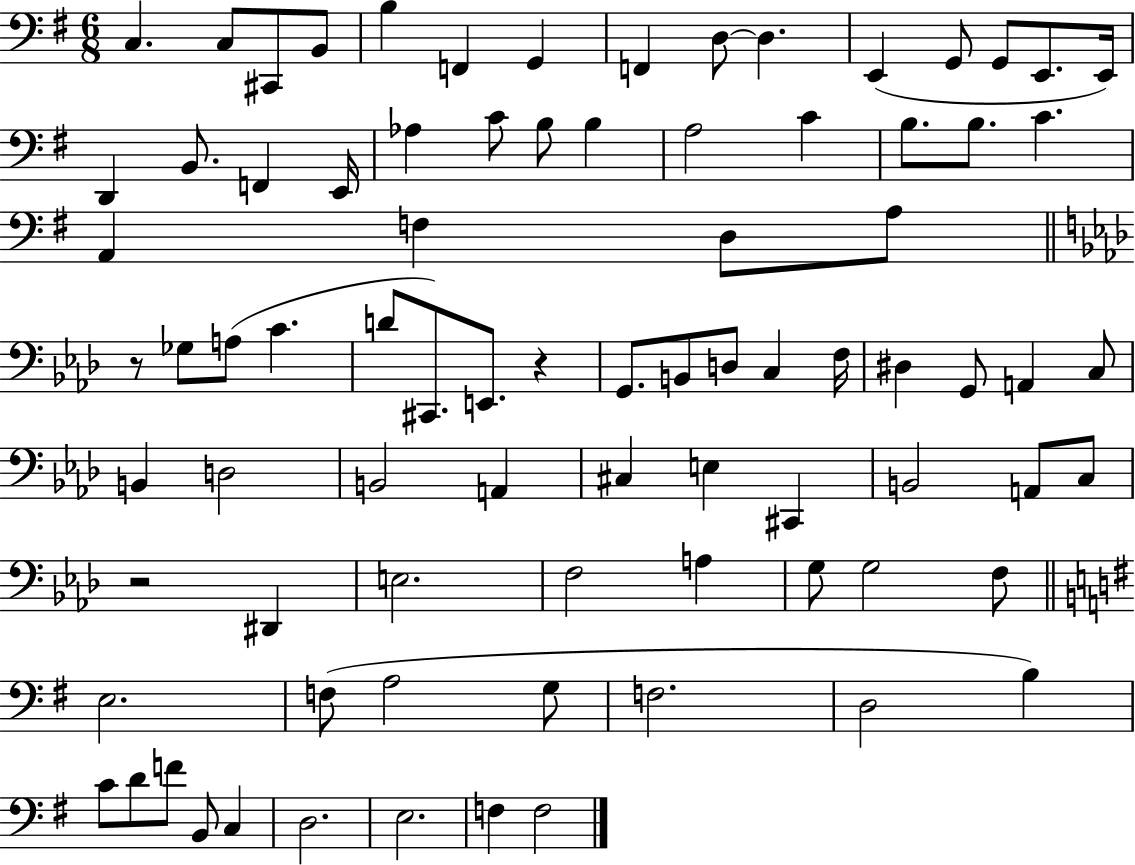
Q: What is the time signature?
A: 6/8